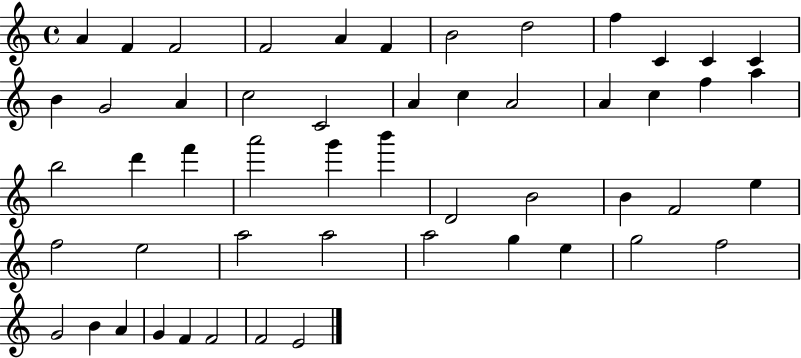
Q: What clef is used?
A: treble